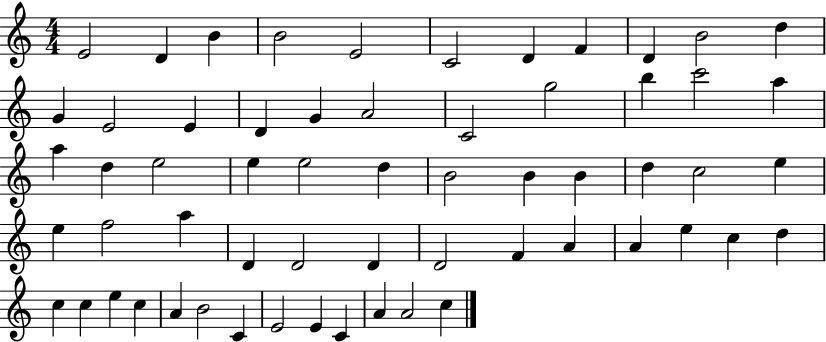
{
  \clef treble
  \numericTimeSignature
  \time 4/4
  \key c \major
  e'2 d'4 b'4 | b'2 e'2 | c'2 d'4 f'4 | d'4 b'2 d''4 | \break g'4 e'2 e'4 | d'4 g'4 a'2 | c'2 g''2 | b''4 c'''2 a''4 | \break a''4 d''4 e''2 | e''4 e''2 d''4 | b'2 b'4 b'4 | d''4 c''2 e''4 | \break e''4 f''2 a''4 | d'4 d'2 d'4 | d'2 f'4 a'4 | a'4 e''4 c''4 d''4 | \break c''4 c''4 e''4 c''4 | a'4 b'2 c'4 | e'2 e'4 c'4 | a'4 a'2 c''4 | \break \bar "|."
}